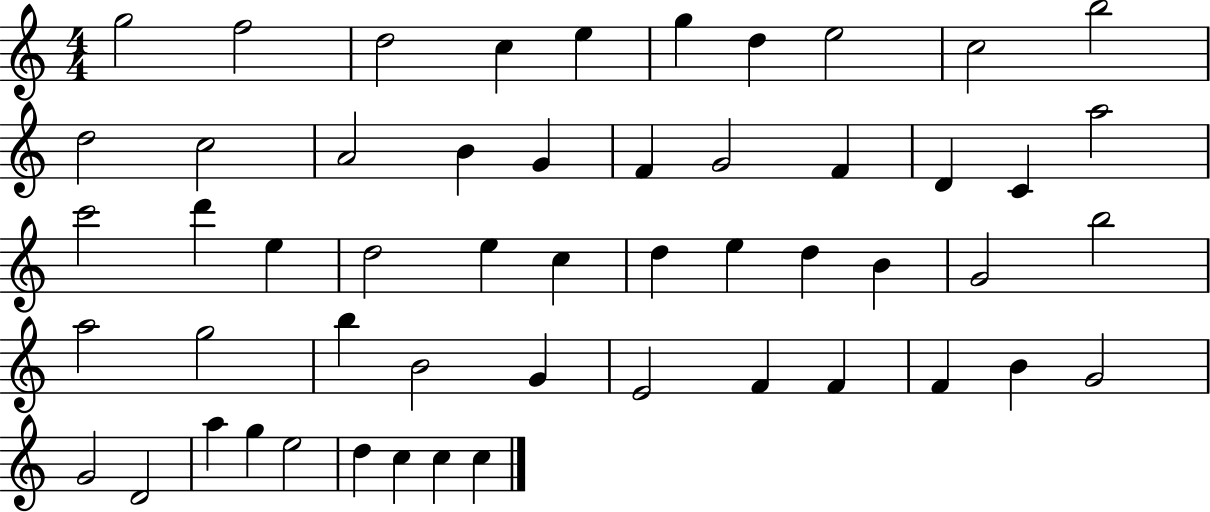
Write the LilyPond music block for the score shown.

{
  \clef treble
  \numericTimeSignature
  \time 4/4
  \key c \major
  g''2 f''2 | d''2 c''4 e''4 | g''4 d''4 e''2 | c''2 b''2 | \break d''2 c''2 | a'2 b'4 g'4 | f'4 g'2 f'4 | d'4 c'4 a''2 | \break c'''2 d'''4 e''4 | d''2 e''4 c''4 | d''4 e''4 d''4 b'4 | g'2 b''2 | \break a''2 g''2 | b''4 b'2 g'4 | e'2 f'4 f'4 | f'4 b'4 g'2 | \break g'2 d'2 | a''4 g''4 e''2 | d''4 c''4 c''4 c''4 | \bar "|."
}